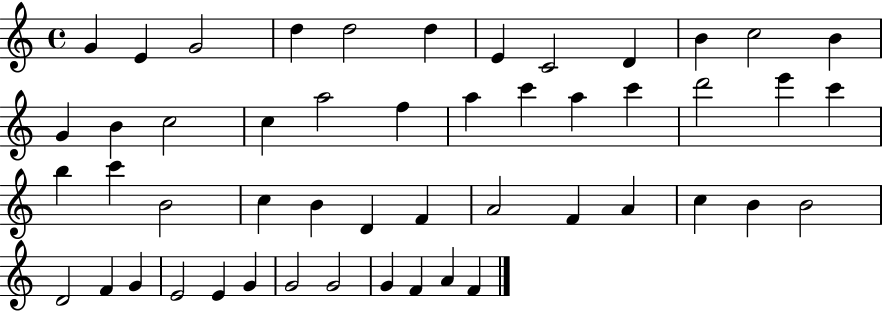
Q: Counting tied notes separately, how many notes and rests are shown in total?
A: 50